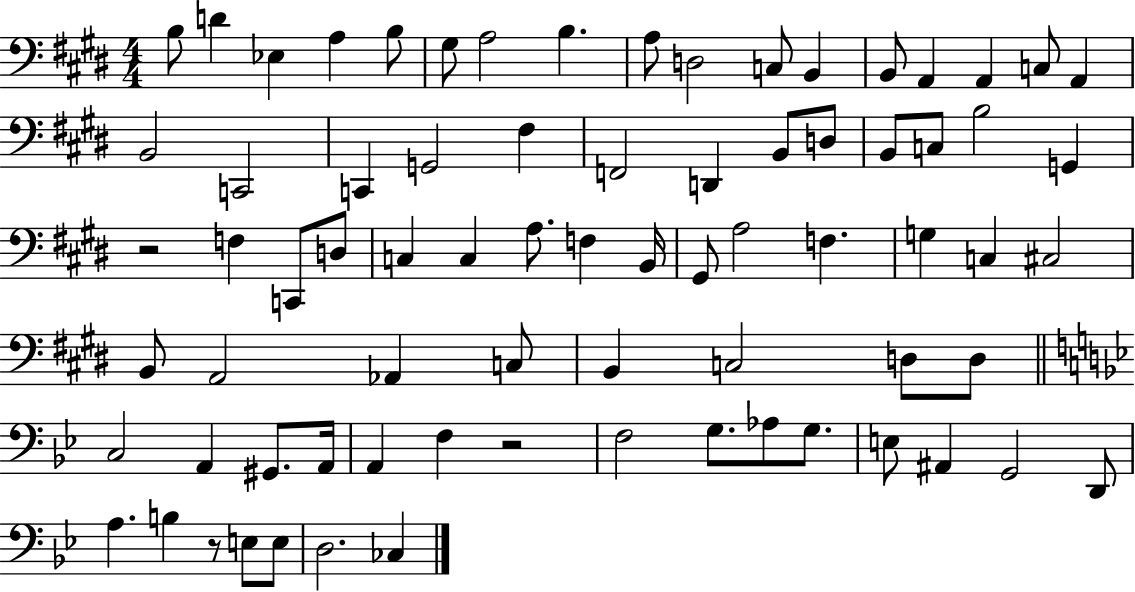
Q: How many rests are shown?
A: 3